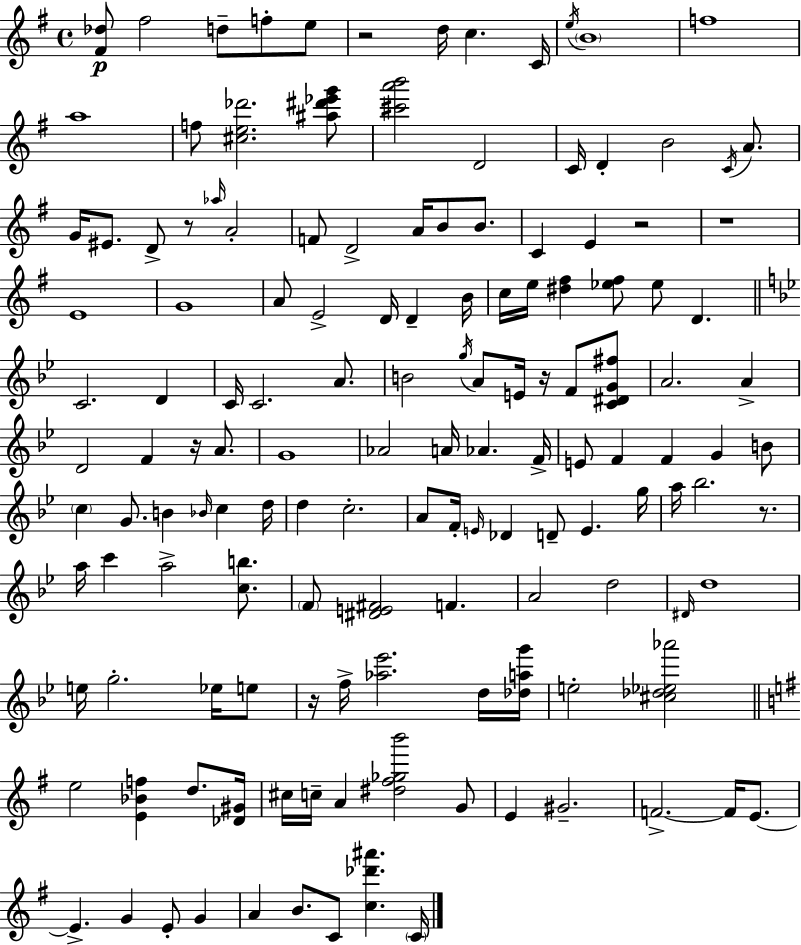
{
  \clef treble
  \time 4/4
  \defaultTimeSignature
  \key g \major
  <fis' des''>8\p fis''2 d''8-- f''8-. e''8 | r2 d''16 c''4. c'16 | \acciaccatura { e''16 } \parenthesize b'1 | f''1 | \break a''1 | f''8 <cis'' e'' des'''>2. <ais'' dis''' ees''' g'''>8 | <cis''' a''' b'''>2 d'2 | c'16 d'4-. b'2 \acciaccatura { c'16 } a'8. | \break g'16 eis'8. d'8-> r8 \grace { aes''16 } a'2-. | f'8 d'2-> a'16 b'8 b'8. | c'4 e'4 r2 | r1 | \break e'1 | g'1 | a'8 e'2-> d'16 d'4-- b'16 | c''16 e''16 <dis'' fis''>4 <ees'' fis''>8 ees''8 d'4. | \break \bar "||" \break \key g \minor c'2. d'4 | c'16 c'2. a'8. | b'2 \acciaccatura { g''16 } a'8 e'16 r16 f'8 <c' dis' g' fis''>8 | a'2. a'4-> | \break d'2 f'4 r16 a'8. | g'1 | aes'2 a'16 aes'4. f'16-> | e'8 f'4 f'4 g'4 b'8 | \break \parenthesize c''4 g'8. b'4 \grace { bes'16 } c''4 d''16 | d''4 c''2.-. | a'8 f'16-. \grace { e'16 } des'4 d'8-- e'4. g''16 | a''16 bes''2. r8. | \break a''16 c'''4 a''2-> <c'' b''>8. | \parenthesize f'8 <dis' e' fis'>2 f'4. | a'2 d''2 | \grace { dis'16 } d''1 | \break e''16 g''2.-. ees''16 e''8 | r16 f''16-> <aes'' ees'''>2. d''16 <des'' a'' g'''>16 | e''2-. <cis'' des'' ees'' aes'''>2 | \bar "||" \break \key g \major e''2 <e' bes' f''>4 d''8. <des' gis'>16 | cis''16 c''16-- a'4 <dis'' fis'' ges'' b'''>2 g'8 | e'4 gis'2.-- | f'2.->~ f'16 e'8.~ | \break e'4.-> g'4 e'8-. g'4 | a'4 b'8. c'8 <c'' des''' ais'''>4. \parenthesize c'16 | \bar "|."
}